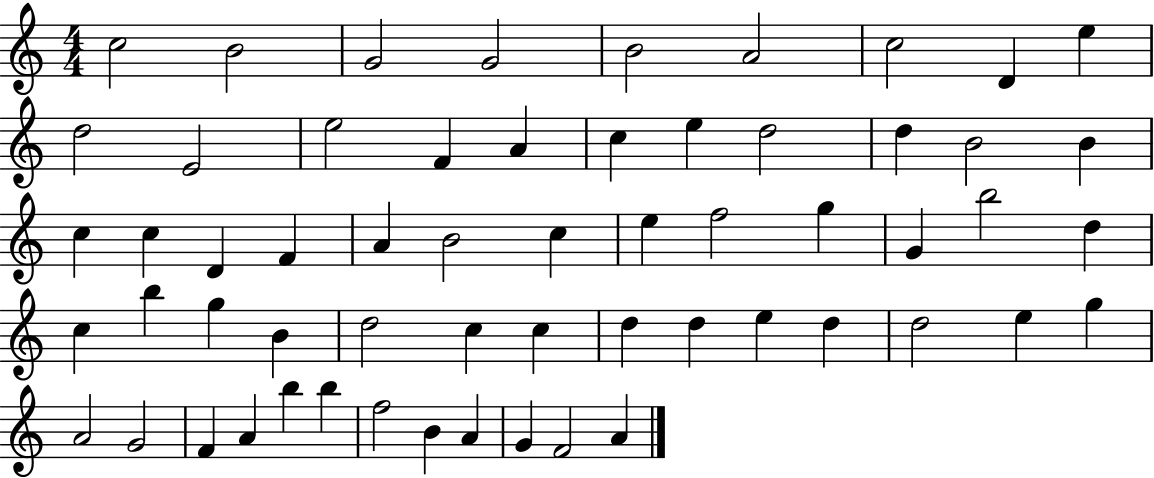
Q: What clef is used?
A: treble